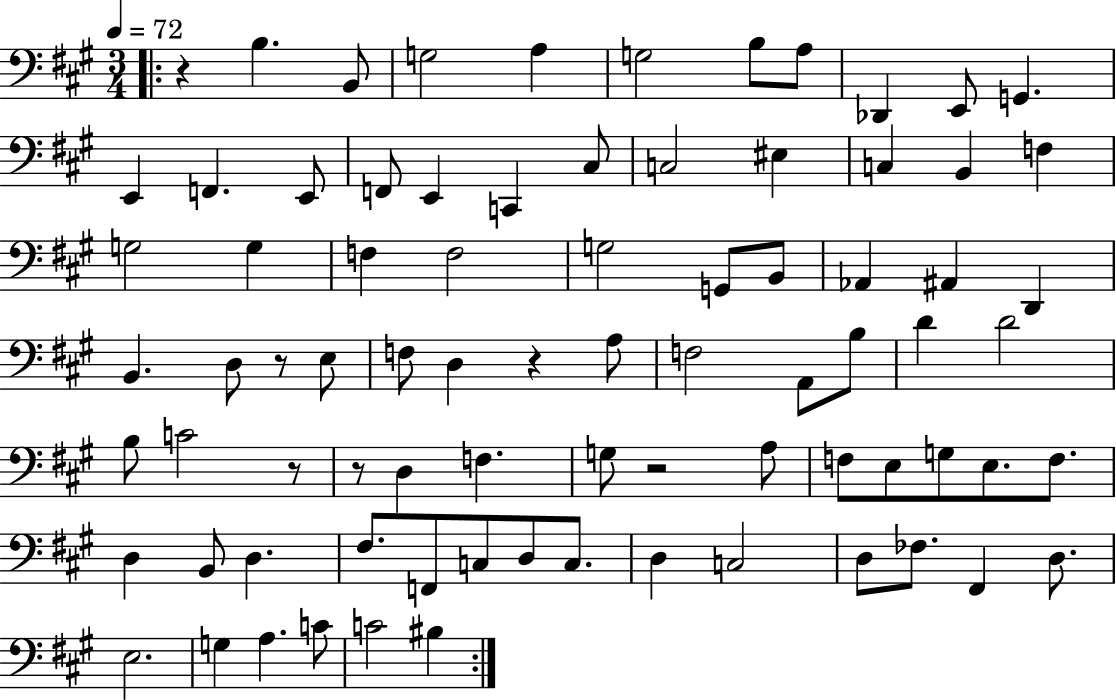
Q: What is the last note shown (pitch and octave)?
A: B#3